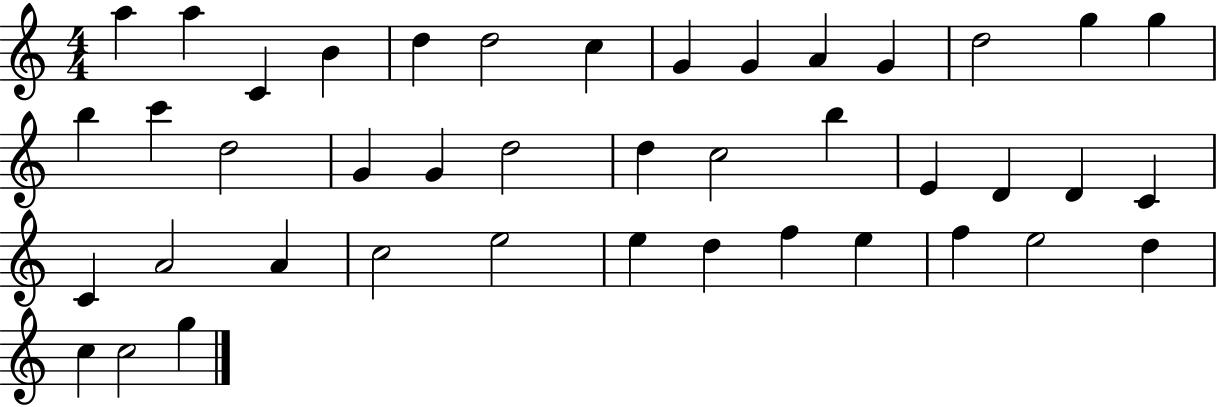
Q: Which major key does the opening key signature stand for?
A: C major